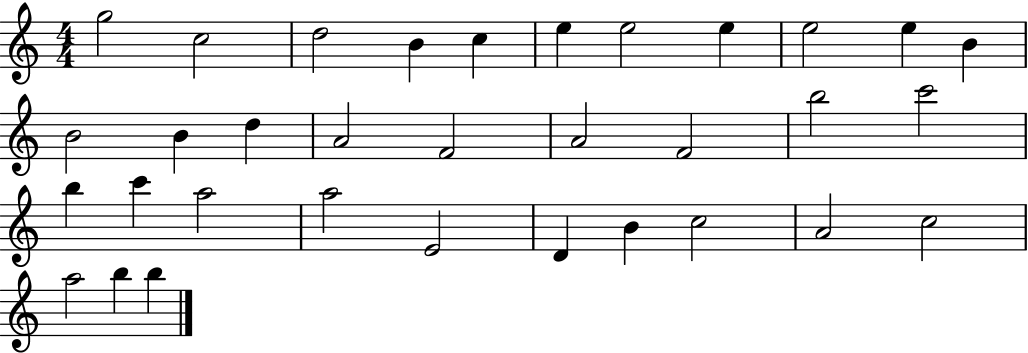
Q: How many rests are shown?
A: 0